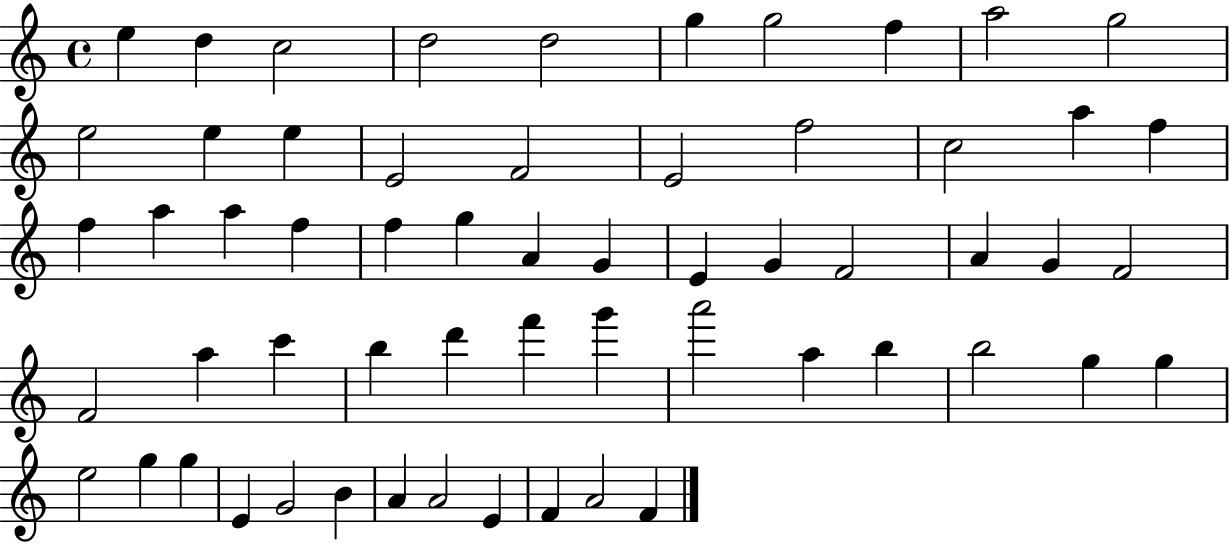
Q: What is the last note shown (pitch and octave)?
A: F4